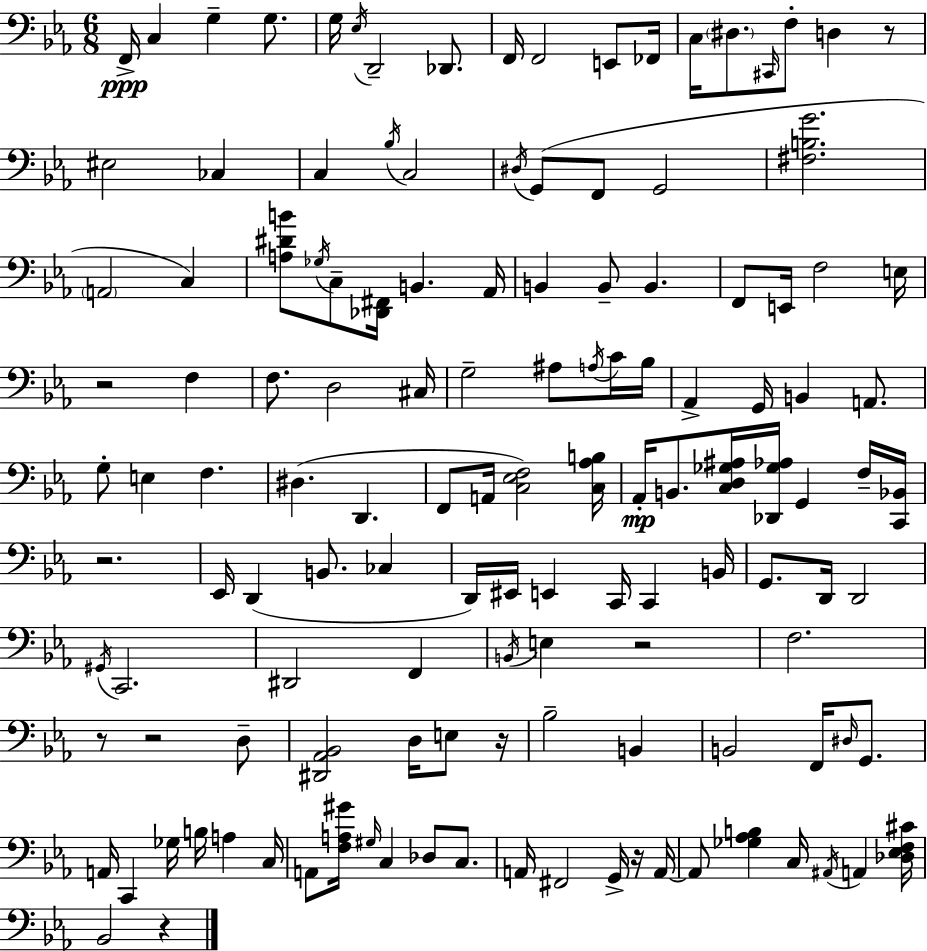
{
  \clef bass
  \numericTimeSignature
  \time 6/8
  \key ees \major
  f,16->\ppp c4 g4-- g8. | g16 \acciaccatura { ees16 } d,2-- des,8. | f,16 f,2 e,8 fes,16 | c16 \parenthesize dis8. \grace { cis,16 } f8-. d4 r8 | \break eis2 ces4 | c4 \acciaccatura { bes16 } c2 | \acciaccatura { dis16 } g,8( f,8 g,2 | <fis b g'>2. | \break \parenthesize a,2 c4) | <a dis' b'>8 \acciaccatura { ges16 } c8-- <des, fis,>16 b,4. aes,16 | b,4 b,8-- b,4. | f,8 e,16 f2 e16 | \break r2 f4 | f8. d2 cis16 | g2-- ais8 \acciaccatura { a16 } c'16 bes16 | aes,4-> g,16 b,4 a,8. | \break g8-. e4 f4. | dis4.( d,4. | f,8 a,16 <c ees f>2) <c aes b>16 | aes,16-.\mp b,8. <c d ges ais>16 <des, ges aes>16 g,4 f16-- <c, bes,>16 | \break r2. | ees,16 d,4( b,8. ces4 | d,16) eis,16 e,4 c,16 c,4 b,16 | g,8. d,16 d,2 | \break \acciaccatura { gis,16 } c,2. | dis,2 f,4 | \acciaccatura { b,16 } e4 r2 | f2. | \break r8 r2 d8-- | <dis, aes, bes,>2 d16 e8 r16 | bes2-- b,4 | b,2 f,16 \grace { dis16 } g,8. | \break a,16 c,4 ges16 b16 a4 c16 | a,8 <f a gis'>16 \grace { gis16 } c4 des8 c8. | a,16 fis,2 g,16-> r16 a,16~ | a,8 <ges aes b>4 c16 \acciaccatura { ais,16 } a,4 <des ees f cis'>16 | \break bes,2 r4 | \bar "|."
}